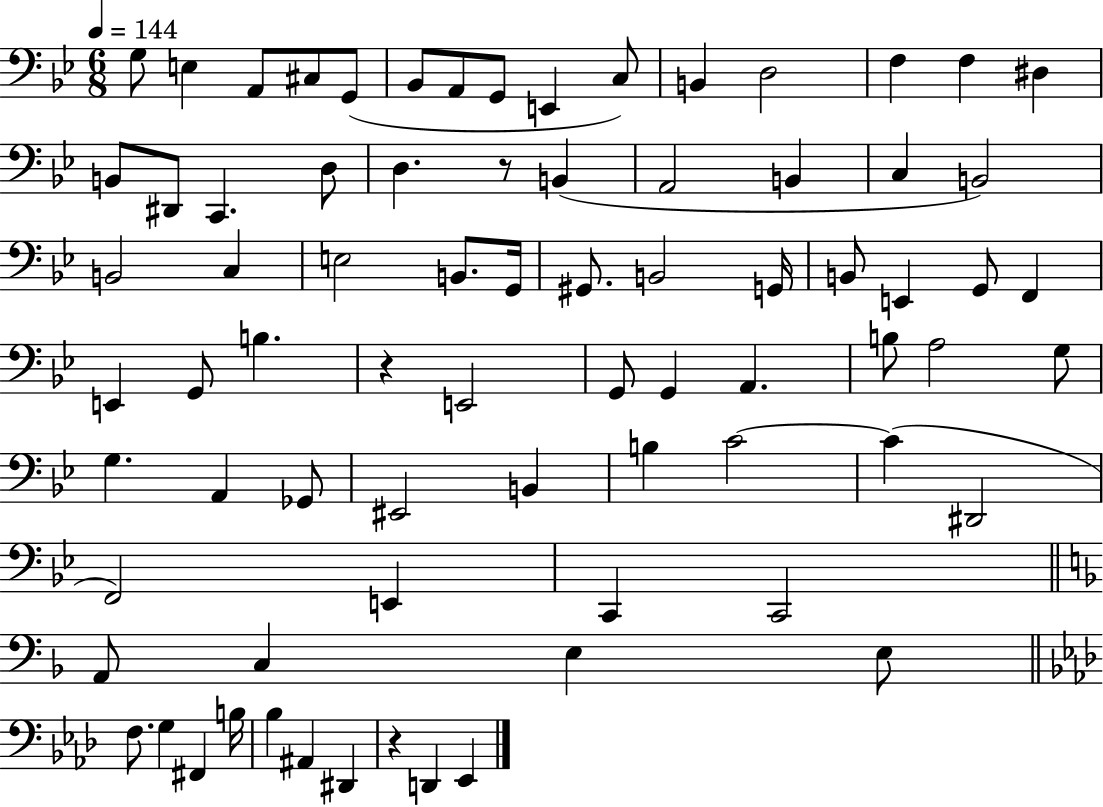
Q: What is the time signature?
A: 6/8